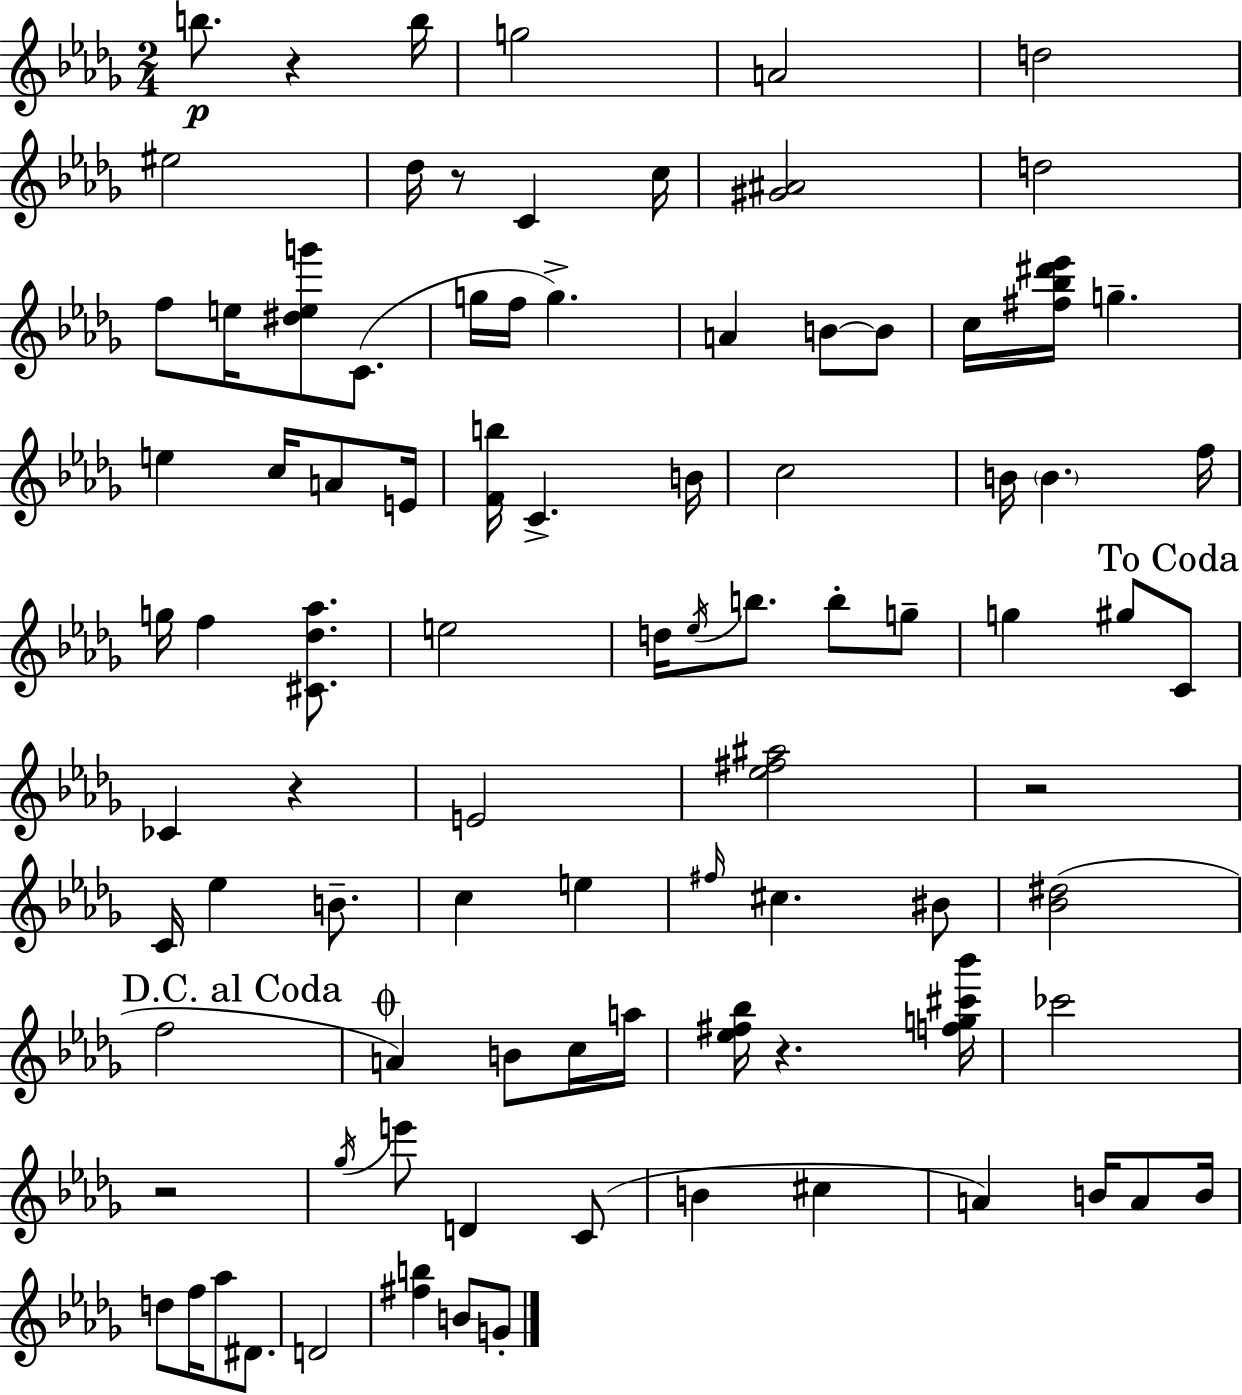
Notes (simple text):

B5/e. R/q B5/s G5/h A4/h D5/h E#5/h Db5/s R/e C4/q C5/s [G#4,A#4]/h D5/h F5/e E5/s [D#5,E5,G6]/e C4/e. G5/s F5/s G5/q. A4/q B4/e B4/e C5/s [F#5,Bb5,D#6,Eb6]/s G5/q. E5/q C5/s A4/e E4/s [F4,B5]/s C4/q. B4/s C5/h B4/s B4/q. F5/s G5/s F5/q [C#4,Db5,Ab5]/e. E5/h D5/s {Eb5/s} B5/e. B5/e G5/e G5/q G#5/e C4/e Cb4/q R/q E4/h [Eb5,F#5,A#5]/h R/h C4/s Eb5/q B4/e. C5/q E5/q {F#5/s} C#5/q. B#4/e [Bb4,D#5]/h F5/h A4/q B4/e C5/s A5/s [Eb5,F#5,Bb5]/s R/q. [F5,G5,C#6,Bb6]/s Cb6/h R/h {Gb5/s} E6/e D4/q C4/e B4/q C#5/q A4/q B4/s A4/e B4/s D5/e F5/s Ab5/e D#4/e. D4/h [F#5,B5]/q B4/e G4/e